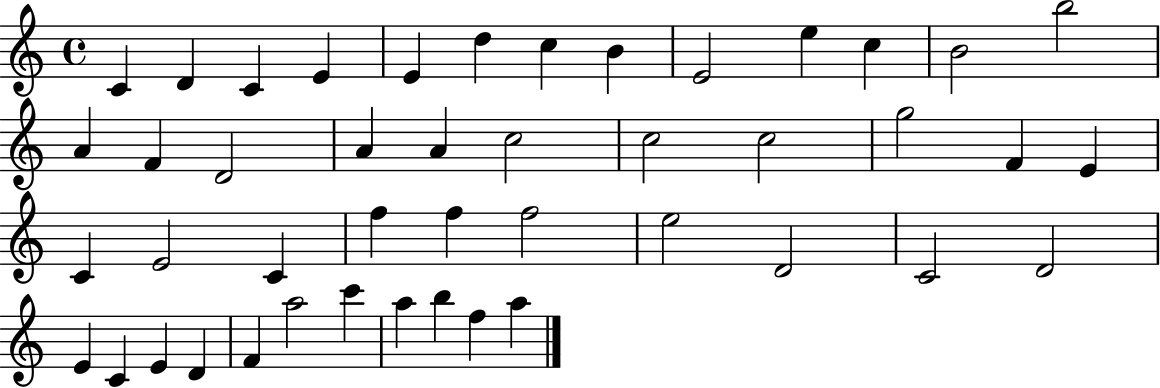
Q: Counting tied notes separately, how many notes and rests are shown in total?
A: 45